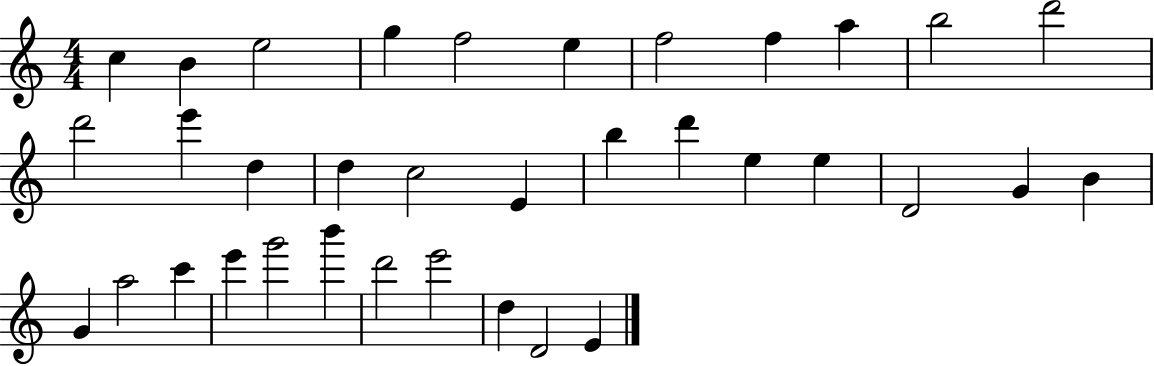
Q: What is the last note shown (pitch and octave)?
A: E4